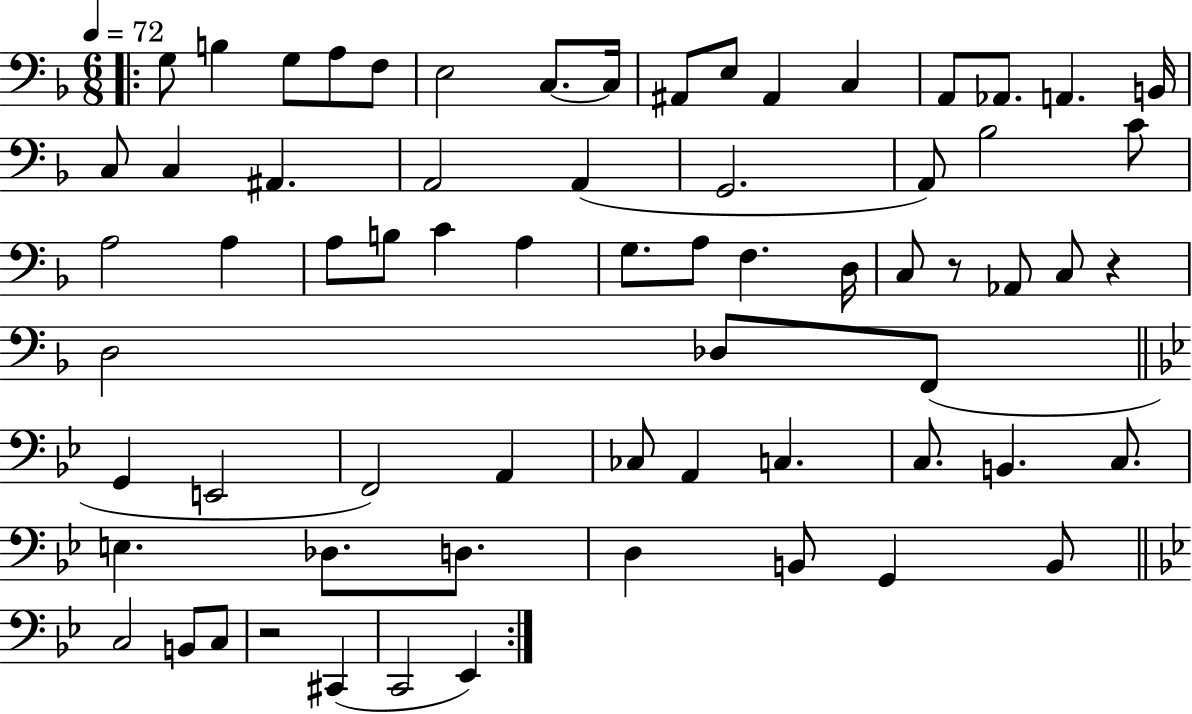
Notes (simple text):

G3/e B3/q G3/e A3/e F3/e E3/h C3/e. C3/s A#2/e E3/e A#2/q C3/q A2/e Ab2/e. A2/q. B2/s C3/e C3/q A#2/q. A2/h A2/q G2/h. A2/e Bb3/h C4/e A3/h A3/q A3/e B3/e C4/q A3/q G3/e. A3/e F3/q. D3/s C3/e R/e Ab2/e C3/e R/q D3/h Db3/e F2/e G2/q E2/h F2/h A2/q Cb3/e A2/q C3/q. C3/e. B2/q. C3/e. E3/q. Db3/e. D3/e. D3/q B2/e G2/q B2/e C3/h B2/e C3/e R/h C#2/q C2/h Eb2/q